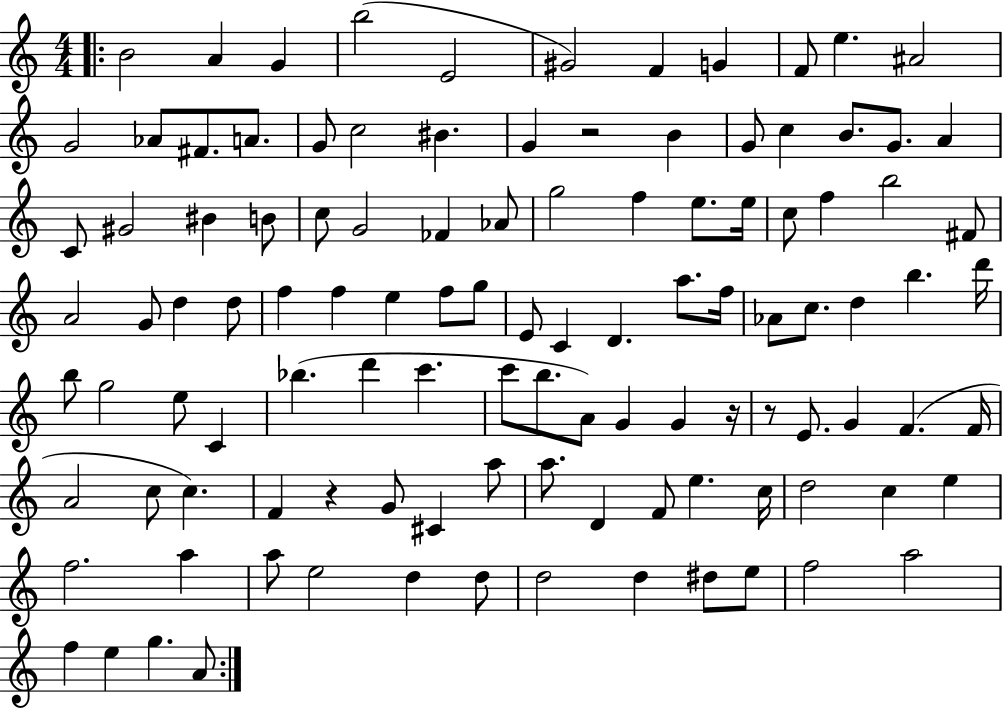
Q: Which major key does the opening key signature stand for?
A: C major